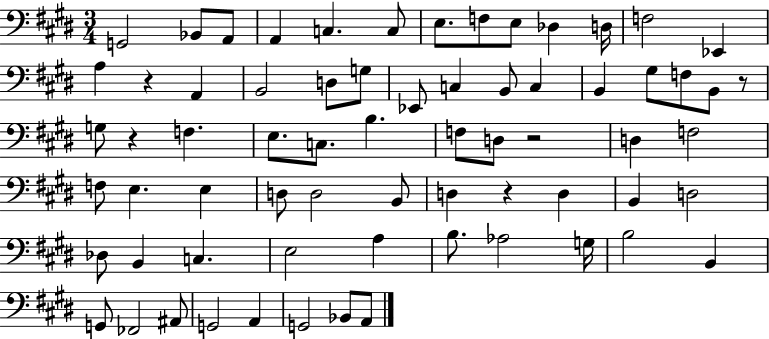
{
  \clef bass
  \numericTimeSignature
  \time 3/4
  \key e \major
  g,2 bes,8 a,8 | a,4 c4. c8 | e8. f8 e8 des4 d16 | f2 ees,4 | \break a4 r4 a,4 | b,2 d8 g8 | ees,8 c4 b,8 c4 | b,4 gis8 f8 b,8 r8 | \break g8 r4 f4. | e8. c8. b4. | f8 d8 r2 | d4 f2 | \break f8 e4. e4 | d8 d2 b,8 | d4 r4 d4 | b,4 d2 | \break des8 b,4 c4. | e2 a4 | b8. aes2 g16 | b2 b,4 | \break g,8 fes,2 ais,8 | g,2 a,4 | g,2 bes,8 a,8 | \bar "|."
}